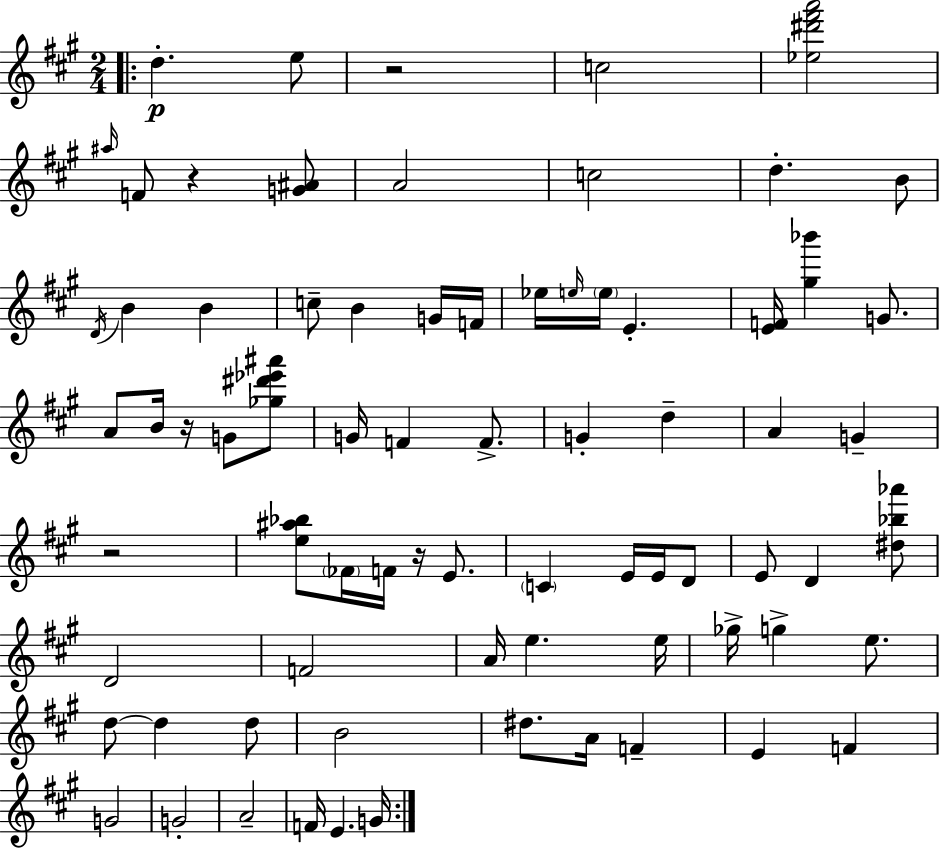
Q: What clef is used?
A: treble